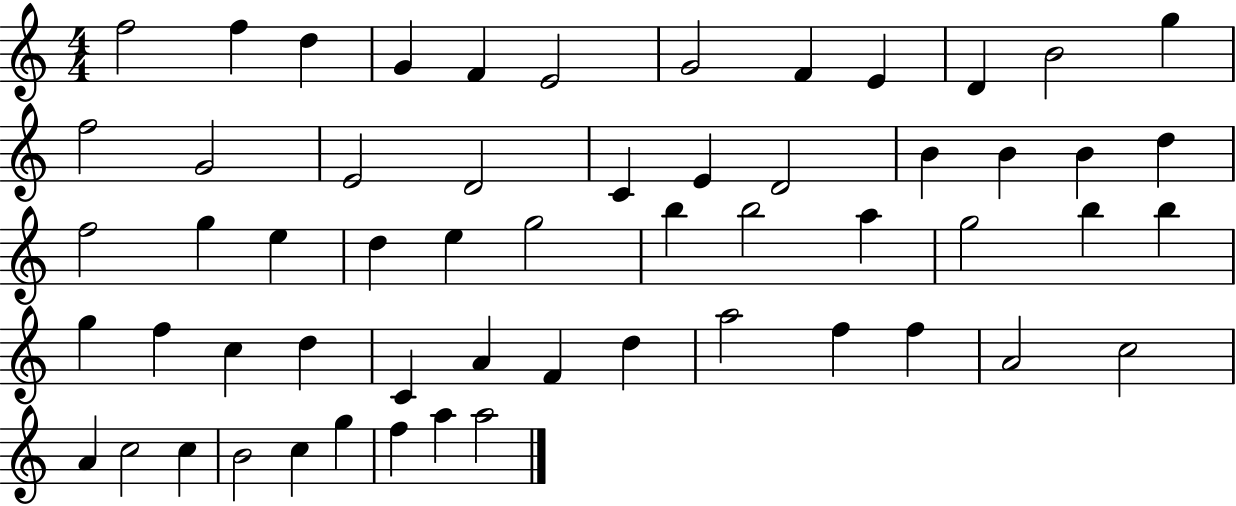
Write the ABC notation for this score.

X:1
T:
M:4/4
L:1/8
K:C
f4 f2 d2 | G2 F2 E4 | G4 F2 E2 | D2 B4 g2 |
f4 G4 | E4 D4 | C2 E2 D4 | B2 B2 B2 d2 |
f4 g2 e2 | d2 e2 g4 | b2 b4 a2 | g4 b2 b2 |
g2 f2 c2 d2 | C2 A2 F2 d2 | a4 f2 f2 | A4 c4 |
A2 c4 c2 | B4 c2 g2 | f2 a2 a4 |]